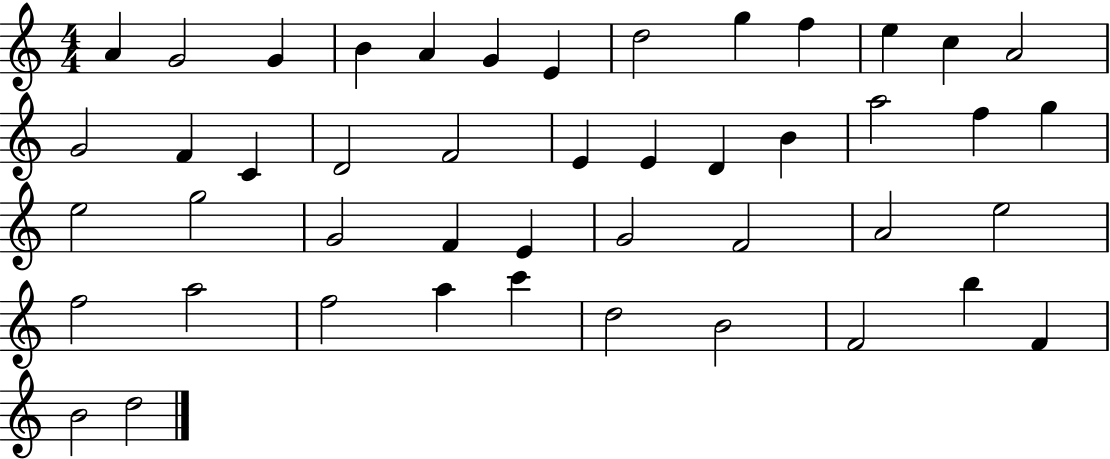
{
  \clef treble
  \numericTimeSignature
  \time 4/4
  \key c \major
  a'4 g'2 g'4 | b'4 a'4 g'4 e'4 | d''2 g''4 f''4 | e''4 c''4 a'2 | \break g'2 f'4 c'4 | d'2 f'2 | e'4 e'4 d'4 b'4 | a''2 f''4 g''4 | \break e''2 g''2 | g'2 f'4 e'4 | g'2 f'2 | a'2 e''2 | \break f''2 a''2 | f''2 a''4 c'''4 | d''2 b'2 | f'2 b''4 f'4 | \break b'2 d''2 | \bar "|."
}